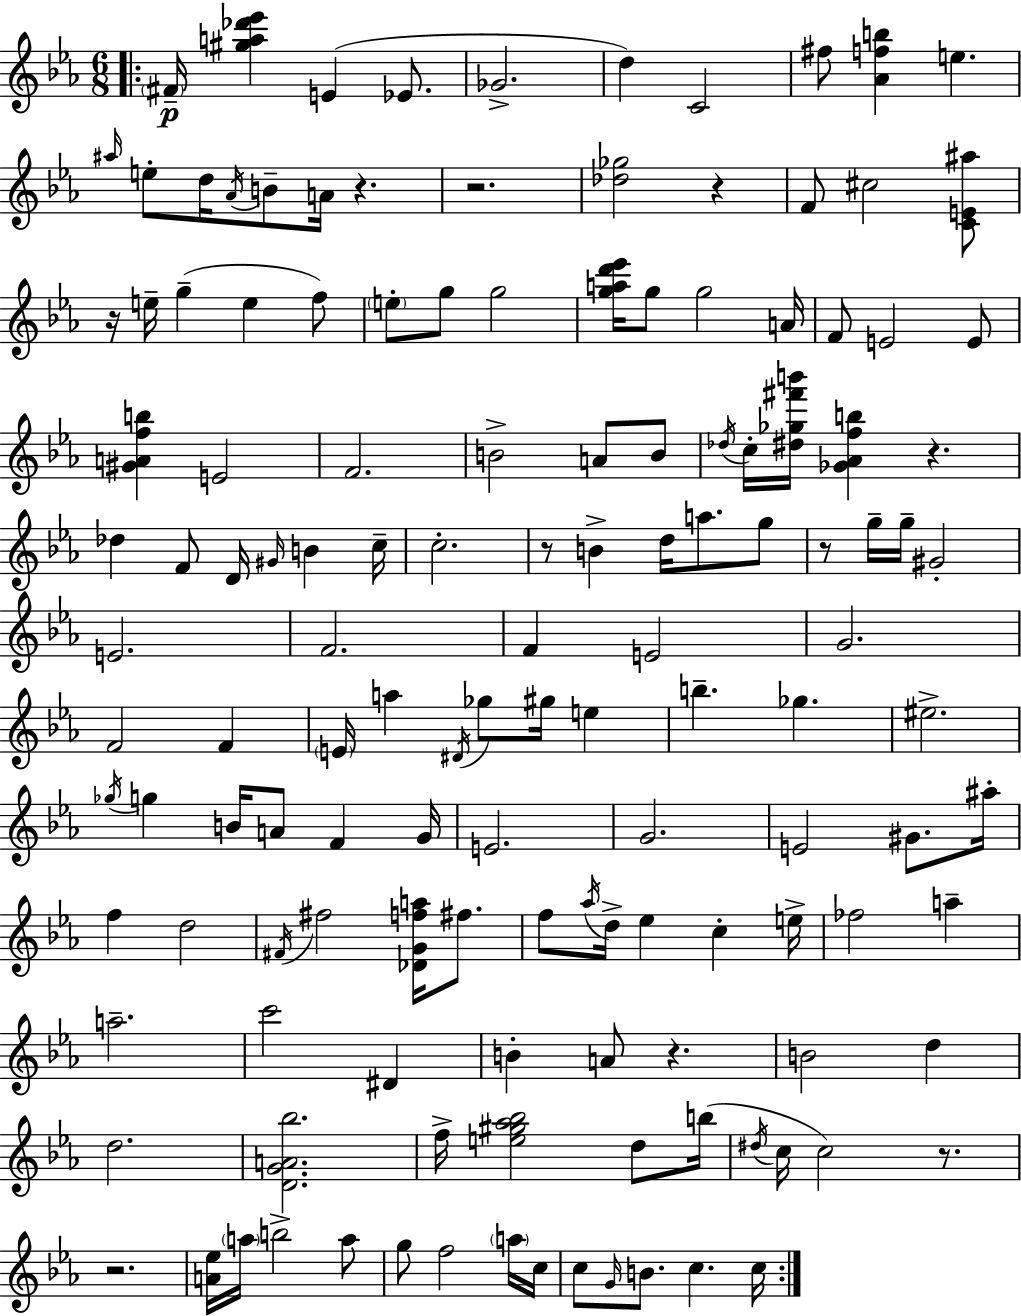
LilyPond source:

{
  \clef treble
  \numericTimeSignature
  \time 6/8
  \key ees \major
  \repeat volta 2 { \bar ".|:" \parenthesize fis'16--\p <gis'' a'' des''' ees'''>4 e'4( ees'8. | ges'2.-> | d''4) c'2 | fis''8 <aes' f'' b''>4 e''4. | \break \grace { ais''16 } e''8-. d''16 \acciaccatura { aes'16 } b'8-- a'16 r4. | r2. | <des'' ges''>2 r4 | f'8 cis''2 <c' e' ais''>8 | \break r16 e''16-- g''4--( e''4 f''8) | \parenthesize e''8-. g''8 g''2 | <g'' a'' d''' ees'''>16 g''8 g''2 a'16 | f'8 e'2 e'8 | \break <gis' a' f'' b''>4 e'2 | f'2. | b'2-> a'8 b'8 | \acciaccatura { des''16 } c''16-. <dis'' ges'' fis''' b'''>16 <ges' aes' f'' b''>4 r4. | \break des''4 f'8 d'16 \grace { gis'16 } b'4 c''16-- | c''2.-. | r8 b'4-> d''16 a''8. g''8 | r8 g''16-- g''16-- gis'2-. | \break e'2. | f'2. | f'4 e'2 | g'2. | \break f'2 f'4 | \parenthesize e'16 a''4 \acciaccatura { dis'16 } ges''8 gis''16 e''4 | b''4.-- ges''4. | eis''2.-> | \break \acciaccatura { ges''16 } g''4 b'16 a'8 f'4 g'16 | e'2. | g'2. | e'2 gis'8. ais''16-. | \break f''4 d''2 | \acciaccatura { fis'16 } fis''2 <des' g' f'' a''>16 fis''8. | f''8 \acciaccatura { aes''16 } d''16-> ees''4 c''4-. e''16-> | fes''2 a''4-- | \break a''2.-- | c'''2 dis'4 | b'4-. a'8 r4. | b'2 d''4 | \break d''2. | <d' g' a' bes''>2. | f''16-> <e'' gis'' aes'' bes''>2 d''8 b''16( | \acciaccatura { dis''16 } c''16 c''2) r8. | \break r2. | <a' ees''>16 \parenthesize a''16 b''2-> a''8 | g''8 f''2 \parenthesize a''16 c''16 | c''8 \grace { g'16 } b'8. c''4. c''16 | \break }
}